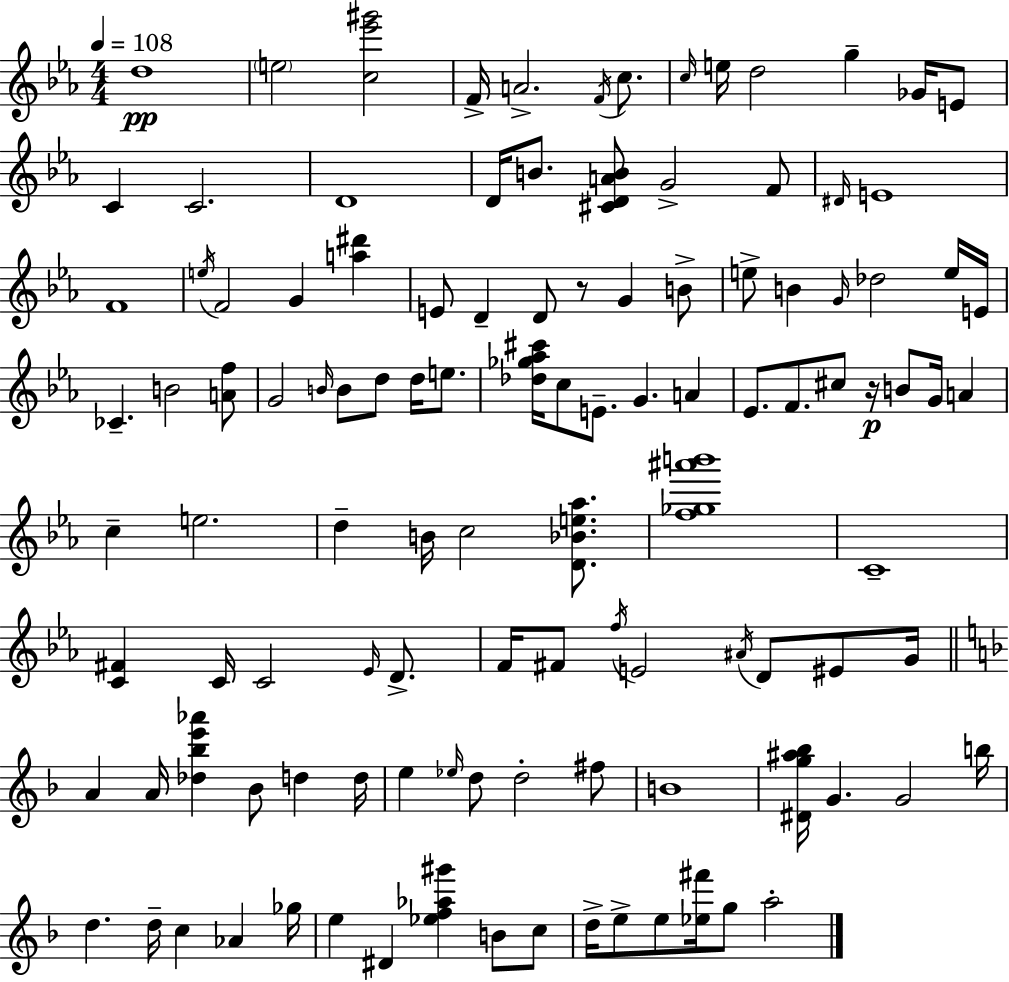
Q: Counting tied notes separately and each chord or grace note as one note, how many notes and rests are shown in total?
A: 114